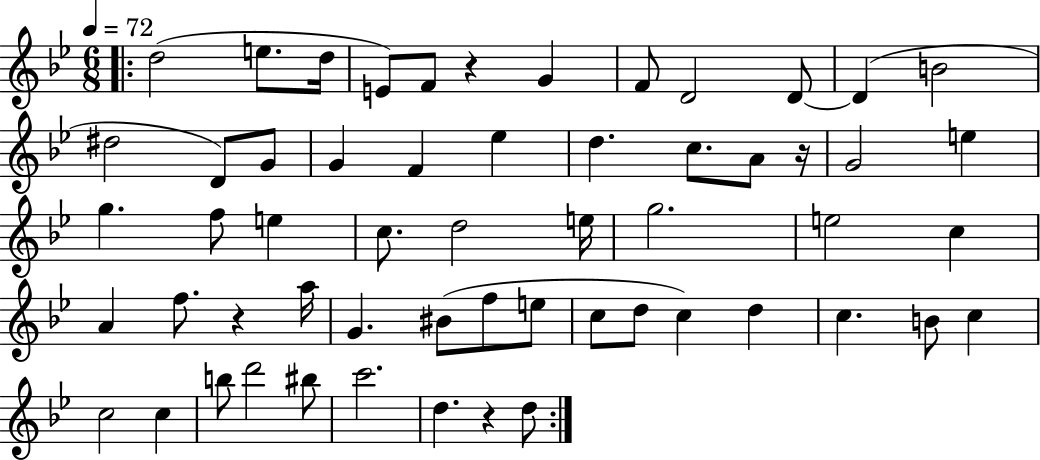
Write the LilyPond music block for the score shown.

{
  \clef treble
  \numericTimeSignature
  \time 6/8
  \key bes \major
  \tempo 4 = 72
  \repeat volta 2 { \bar ".|:" d''2( e''8. d''16 | e'8) f'8 r4 g'4 | f'8 d'2 d'8~ | d'4( b'2 | \break dis''2 d'8) g'8 | g'4 f'4 ees''4 | d''4. c''8. a'8 r16 | g'2 e''4 | \break g''4. f''8 e''4 | c''8. d''2 e''16 | g''2. | e''2 c''4 | \break a'4 f''8. r4 a''16 | g'4. bis'8( f''8 e''8 | c''8 d''8 c''4) d''4 | c''4. b'8 c''4 | \break c''2 c''4 | b''8 d'''2 bis''8 | c'''2. | d''4. r4 d''8 | \break }
}